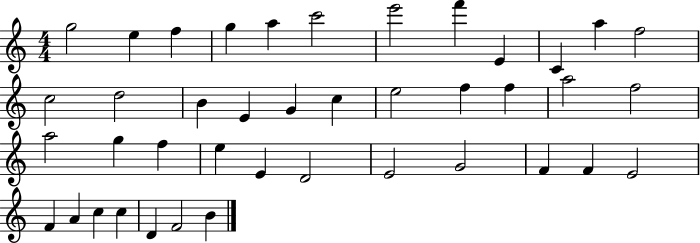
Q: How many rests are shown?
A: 0